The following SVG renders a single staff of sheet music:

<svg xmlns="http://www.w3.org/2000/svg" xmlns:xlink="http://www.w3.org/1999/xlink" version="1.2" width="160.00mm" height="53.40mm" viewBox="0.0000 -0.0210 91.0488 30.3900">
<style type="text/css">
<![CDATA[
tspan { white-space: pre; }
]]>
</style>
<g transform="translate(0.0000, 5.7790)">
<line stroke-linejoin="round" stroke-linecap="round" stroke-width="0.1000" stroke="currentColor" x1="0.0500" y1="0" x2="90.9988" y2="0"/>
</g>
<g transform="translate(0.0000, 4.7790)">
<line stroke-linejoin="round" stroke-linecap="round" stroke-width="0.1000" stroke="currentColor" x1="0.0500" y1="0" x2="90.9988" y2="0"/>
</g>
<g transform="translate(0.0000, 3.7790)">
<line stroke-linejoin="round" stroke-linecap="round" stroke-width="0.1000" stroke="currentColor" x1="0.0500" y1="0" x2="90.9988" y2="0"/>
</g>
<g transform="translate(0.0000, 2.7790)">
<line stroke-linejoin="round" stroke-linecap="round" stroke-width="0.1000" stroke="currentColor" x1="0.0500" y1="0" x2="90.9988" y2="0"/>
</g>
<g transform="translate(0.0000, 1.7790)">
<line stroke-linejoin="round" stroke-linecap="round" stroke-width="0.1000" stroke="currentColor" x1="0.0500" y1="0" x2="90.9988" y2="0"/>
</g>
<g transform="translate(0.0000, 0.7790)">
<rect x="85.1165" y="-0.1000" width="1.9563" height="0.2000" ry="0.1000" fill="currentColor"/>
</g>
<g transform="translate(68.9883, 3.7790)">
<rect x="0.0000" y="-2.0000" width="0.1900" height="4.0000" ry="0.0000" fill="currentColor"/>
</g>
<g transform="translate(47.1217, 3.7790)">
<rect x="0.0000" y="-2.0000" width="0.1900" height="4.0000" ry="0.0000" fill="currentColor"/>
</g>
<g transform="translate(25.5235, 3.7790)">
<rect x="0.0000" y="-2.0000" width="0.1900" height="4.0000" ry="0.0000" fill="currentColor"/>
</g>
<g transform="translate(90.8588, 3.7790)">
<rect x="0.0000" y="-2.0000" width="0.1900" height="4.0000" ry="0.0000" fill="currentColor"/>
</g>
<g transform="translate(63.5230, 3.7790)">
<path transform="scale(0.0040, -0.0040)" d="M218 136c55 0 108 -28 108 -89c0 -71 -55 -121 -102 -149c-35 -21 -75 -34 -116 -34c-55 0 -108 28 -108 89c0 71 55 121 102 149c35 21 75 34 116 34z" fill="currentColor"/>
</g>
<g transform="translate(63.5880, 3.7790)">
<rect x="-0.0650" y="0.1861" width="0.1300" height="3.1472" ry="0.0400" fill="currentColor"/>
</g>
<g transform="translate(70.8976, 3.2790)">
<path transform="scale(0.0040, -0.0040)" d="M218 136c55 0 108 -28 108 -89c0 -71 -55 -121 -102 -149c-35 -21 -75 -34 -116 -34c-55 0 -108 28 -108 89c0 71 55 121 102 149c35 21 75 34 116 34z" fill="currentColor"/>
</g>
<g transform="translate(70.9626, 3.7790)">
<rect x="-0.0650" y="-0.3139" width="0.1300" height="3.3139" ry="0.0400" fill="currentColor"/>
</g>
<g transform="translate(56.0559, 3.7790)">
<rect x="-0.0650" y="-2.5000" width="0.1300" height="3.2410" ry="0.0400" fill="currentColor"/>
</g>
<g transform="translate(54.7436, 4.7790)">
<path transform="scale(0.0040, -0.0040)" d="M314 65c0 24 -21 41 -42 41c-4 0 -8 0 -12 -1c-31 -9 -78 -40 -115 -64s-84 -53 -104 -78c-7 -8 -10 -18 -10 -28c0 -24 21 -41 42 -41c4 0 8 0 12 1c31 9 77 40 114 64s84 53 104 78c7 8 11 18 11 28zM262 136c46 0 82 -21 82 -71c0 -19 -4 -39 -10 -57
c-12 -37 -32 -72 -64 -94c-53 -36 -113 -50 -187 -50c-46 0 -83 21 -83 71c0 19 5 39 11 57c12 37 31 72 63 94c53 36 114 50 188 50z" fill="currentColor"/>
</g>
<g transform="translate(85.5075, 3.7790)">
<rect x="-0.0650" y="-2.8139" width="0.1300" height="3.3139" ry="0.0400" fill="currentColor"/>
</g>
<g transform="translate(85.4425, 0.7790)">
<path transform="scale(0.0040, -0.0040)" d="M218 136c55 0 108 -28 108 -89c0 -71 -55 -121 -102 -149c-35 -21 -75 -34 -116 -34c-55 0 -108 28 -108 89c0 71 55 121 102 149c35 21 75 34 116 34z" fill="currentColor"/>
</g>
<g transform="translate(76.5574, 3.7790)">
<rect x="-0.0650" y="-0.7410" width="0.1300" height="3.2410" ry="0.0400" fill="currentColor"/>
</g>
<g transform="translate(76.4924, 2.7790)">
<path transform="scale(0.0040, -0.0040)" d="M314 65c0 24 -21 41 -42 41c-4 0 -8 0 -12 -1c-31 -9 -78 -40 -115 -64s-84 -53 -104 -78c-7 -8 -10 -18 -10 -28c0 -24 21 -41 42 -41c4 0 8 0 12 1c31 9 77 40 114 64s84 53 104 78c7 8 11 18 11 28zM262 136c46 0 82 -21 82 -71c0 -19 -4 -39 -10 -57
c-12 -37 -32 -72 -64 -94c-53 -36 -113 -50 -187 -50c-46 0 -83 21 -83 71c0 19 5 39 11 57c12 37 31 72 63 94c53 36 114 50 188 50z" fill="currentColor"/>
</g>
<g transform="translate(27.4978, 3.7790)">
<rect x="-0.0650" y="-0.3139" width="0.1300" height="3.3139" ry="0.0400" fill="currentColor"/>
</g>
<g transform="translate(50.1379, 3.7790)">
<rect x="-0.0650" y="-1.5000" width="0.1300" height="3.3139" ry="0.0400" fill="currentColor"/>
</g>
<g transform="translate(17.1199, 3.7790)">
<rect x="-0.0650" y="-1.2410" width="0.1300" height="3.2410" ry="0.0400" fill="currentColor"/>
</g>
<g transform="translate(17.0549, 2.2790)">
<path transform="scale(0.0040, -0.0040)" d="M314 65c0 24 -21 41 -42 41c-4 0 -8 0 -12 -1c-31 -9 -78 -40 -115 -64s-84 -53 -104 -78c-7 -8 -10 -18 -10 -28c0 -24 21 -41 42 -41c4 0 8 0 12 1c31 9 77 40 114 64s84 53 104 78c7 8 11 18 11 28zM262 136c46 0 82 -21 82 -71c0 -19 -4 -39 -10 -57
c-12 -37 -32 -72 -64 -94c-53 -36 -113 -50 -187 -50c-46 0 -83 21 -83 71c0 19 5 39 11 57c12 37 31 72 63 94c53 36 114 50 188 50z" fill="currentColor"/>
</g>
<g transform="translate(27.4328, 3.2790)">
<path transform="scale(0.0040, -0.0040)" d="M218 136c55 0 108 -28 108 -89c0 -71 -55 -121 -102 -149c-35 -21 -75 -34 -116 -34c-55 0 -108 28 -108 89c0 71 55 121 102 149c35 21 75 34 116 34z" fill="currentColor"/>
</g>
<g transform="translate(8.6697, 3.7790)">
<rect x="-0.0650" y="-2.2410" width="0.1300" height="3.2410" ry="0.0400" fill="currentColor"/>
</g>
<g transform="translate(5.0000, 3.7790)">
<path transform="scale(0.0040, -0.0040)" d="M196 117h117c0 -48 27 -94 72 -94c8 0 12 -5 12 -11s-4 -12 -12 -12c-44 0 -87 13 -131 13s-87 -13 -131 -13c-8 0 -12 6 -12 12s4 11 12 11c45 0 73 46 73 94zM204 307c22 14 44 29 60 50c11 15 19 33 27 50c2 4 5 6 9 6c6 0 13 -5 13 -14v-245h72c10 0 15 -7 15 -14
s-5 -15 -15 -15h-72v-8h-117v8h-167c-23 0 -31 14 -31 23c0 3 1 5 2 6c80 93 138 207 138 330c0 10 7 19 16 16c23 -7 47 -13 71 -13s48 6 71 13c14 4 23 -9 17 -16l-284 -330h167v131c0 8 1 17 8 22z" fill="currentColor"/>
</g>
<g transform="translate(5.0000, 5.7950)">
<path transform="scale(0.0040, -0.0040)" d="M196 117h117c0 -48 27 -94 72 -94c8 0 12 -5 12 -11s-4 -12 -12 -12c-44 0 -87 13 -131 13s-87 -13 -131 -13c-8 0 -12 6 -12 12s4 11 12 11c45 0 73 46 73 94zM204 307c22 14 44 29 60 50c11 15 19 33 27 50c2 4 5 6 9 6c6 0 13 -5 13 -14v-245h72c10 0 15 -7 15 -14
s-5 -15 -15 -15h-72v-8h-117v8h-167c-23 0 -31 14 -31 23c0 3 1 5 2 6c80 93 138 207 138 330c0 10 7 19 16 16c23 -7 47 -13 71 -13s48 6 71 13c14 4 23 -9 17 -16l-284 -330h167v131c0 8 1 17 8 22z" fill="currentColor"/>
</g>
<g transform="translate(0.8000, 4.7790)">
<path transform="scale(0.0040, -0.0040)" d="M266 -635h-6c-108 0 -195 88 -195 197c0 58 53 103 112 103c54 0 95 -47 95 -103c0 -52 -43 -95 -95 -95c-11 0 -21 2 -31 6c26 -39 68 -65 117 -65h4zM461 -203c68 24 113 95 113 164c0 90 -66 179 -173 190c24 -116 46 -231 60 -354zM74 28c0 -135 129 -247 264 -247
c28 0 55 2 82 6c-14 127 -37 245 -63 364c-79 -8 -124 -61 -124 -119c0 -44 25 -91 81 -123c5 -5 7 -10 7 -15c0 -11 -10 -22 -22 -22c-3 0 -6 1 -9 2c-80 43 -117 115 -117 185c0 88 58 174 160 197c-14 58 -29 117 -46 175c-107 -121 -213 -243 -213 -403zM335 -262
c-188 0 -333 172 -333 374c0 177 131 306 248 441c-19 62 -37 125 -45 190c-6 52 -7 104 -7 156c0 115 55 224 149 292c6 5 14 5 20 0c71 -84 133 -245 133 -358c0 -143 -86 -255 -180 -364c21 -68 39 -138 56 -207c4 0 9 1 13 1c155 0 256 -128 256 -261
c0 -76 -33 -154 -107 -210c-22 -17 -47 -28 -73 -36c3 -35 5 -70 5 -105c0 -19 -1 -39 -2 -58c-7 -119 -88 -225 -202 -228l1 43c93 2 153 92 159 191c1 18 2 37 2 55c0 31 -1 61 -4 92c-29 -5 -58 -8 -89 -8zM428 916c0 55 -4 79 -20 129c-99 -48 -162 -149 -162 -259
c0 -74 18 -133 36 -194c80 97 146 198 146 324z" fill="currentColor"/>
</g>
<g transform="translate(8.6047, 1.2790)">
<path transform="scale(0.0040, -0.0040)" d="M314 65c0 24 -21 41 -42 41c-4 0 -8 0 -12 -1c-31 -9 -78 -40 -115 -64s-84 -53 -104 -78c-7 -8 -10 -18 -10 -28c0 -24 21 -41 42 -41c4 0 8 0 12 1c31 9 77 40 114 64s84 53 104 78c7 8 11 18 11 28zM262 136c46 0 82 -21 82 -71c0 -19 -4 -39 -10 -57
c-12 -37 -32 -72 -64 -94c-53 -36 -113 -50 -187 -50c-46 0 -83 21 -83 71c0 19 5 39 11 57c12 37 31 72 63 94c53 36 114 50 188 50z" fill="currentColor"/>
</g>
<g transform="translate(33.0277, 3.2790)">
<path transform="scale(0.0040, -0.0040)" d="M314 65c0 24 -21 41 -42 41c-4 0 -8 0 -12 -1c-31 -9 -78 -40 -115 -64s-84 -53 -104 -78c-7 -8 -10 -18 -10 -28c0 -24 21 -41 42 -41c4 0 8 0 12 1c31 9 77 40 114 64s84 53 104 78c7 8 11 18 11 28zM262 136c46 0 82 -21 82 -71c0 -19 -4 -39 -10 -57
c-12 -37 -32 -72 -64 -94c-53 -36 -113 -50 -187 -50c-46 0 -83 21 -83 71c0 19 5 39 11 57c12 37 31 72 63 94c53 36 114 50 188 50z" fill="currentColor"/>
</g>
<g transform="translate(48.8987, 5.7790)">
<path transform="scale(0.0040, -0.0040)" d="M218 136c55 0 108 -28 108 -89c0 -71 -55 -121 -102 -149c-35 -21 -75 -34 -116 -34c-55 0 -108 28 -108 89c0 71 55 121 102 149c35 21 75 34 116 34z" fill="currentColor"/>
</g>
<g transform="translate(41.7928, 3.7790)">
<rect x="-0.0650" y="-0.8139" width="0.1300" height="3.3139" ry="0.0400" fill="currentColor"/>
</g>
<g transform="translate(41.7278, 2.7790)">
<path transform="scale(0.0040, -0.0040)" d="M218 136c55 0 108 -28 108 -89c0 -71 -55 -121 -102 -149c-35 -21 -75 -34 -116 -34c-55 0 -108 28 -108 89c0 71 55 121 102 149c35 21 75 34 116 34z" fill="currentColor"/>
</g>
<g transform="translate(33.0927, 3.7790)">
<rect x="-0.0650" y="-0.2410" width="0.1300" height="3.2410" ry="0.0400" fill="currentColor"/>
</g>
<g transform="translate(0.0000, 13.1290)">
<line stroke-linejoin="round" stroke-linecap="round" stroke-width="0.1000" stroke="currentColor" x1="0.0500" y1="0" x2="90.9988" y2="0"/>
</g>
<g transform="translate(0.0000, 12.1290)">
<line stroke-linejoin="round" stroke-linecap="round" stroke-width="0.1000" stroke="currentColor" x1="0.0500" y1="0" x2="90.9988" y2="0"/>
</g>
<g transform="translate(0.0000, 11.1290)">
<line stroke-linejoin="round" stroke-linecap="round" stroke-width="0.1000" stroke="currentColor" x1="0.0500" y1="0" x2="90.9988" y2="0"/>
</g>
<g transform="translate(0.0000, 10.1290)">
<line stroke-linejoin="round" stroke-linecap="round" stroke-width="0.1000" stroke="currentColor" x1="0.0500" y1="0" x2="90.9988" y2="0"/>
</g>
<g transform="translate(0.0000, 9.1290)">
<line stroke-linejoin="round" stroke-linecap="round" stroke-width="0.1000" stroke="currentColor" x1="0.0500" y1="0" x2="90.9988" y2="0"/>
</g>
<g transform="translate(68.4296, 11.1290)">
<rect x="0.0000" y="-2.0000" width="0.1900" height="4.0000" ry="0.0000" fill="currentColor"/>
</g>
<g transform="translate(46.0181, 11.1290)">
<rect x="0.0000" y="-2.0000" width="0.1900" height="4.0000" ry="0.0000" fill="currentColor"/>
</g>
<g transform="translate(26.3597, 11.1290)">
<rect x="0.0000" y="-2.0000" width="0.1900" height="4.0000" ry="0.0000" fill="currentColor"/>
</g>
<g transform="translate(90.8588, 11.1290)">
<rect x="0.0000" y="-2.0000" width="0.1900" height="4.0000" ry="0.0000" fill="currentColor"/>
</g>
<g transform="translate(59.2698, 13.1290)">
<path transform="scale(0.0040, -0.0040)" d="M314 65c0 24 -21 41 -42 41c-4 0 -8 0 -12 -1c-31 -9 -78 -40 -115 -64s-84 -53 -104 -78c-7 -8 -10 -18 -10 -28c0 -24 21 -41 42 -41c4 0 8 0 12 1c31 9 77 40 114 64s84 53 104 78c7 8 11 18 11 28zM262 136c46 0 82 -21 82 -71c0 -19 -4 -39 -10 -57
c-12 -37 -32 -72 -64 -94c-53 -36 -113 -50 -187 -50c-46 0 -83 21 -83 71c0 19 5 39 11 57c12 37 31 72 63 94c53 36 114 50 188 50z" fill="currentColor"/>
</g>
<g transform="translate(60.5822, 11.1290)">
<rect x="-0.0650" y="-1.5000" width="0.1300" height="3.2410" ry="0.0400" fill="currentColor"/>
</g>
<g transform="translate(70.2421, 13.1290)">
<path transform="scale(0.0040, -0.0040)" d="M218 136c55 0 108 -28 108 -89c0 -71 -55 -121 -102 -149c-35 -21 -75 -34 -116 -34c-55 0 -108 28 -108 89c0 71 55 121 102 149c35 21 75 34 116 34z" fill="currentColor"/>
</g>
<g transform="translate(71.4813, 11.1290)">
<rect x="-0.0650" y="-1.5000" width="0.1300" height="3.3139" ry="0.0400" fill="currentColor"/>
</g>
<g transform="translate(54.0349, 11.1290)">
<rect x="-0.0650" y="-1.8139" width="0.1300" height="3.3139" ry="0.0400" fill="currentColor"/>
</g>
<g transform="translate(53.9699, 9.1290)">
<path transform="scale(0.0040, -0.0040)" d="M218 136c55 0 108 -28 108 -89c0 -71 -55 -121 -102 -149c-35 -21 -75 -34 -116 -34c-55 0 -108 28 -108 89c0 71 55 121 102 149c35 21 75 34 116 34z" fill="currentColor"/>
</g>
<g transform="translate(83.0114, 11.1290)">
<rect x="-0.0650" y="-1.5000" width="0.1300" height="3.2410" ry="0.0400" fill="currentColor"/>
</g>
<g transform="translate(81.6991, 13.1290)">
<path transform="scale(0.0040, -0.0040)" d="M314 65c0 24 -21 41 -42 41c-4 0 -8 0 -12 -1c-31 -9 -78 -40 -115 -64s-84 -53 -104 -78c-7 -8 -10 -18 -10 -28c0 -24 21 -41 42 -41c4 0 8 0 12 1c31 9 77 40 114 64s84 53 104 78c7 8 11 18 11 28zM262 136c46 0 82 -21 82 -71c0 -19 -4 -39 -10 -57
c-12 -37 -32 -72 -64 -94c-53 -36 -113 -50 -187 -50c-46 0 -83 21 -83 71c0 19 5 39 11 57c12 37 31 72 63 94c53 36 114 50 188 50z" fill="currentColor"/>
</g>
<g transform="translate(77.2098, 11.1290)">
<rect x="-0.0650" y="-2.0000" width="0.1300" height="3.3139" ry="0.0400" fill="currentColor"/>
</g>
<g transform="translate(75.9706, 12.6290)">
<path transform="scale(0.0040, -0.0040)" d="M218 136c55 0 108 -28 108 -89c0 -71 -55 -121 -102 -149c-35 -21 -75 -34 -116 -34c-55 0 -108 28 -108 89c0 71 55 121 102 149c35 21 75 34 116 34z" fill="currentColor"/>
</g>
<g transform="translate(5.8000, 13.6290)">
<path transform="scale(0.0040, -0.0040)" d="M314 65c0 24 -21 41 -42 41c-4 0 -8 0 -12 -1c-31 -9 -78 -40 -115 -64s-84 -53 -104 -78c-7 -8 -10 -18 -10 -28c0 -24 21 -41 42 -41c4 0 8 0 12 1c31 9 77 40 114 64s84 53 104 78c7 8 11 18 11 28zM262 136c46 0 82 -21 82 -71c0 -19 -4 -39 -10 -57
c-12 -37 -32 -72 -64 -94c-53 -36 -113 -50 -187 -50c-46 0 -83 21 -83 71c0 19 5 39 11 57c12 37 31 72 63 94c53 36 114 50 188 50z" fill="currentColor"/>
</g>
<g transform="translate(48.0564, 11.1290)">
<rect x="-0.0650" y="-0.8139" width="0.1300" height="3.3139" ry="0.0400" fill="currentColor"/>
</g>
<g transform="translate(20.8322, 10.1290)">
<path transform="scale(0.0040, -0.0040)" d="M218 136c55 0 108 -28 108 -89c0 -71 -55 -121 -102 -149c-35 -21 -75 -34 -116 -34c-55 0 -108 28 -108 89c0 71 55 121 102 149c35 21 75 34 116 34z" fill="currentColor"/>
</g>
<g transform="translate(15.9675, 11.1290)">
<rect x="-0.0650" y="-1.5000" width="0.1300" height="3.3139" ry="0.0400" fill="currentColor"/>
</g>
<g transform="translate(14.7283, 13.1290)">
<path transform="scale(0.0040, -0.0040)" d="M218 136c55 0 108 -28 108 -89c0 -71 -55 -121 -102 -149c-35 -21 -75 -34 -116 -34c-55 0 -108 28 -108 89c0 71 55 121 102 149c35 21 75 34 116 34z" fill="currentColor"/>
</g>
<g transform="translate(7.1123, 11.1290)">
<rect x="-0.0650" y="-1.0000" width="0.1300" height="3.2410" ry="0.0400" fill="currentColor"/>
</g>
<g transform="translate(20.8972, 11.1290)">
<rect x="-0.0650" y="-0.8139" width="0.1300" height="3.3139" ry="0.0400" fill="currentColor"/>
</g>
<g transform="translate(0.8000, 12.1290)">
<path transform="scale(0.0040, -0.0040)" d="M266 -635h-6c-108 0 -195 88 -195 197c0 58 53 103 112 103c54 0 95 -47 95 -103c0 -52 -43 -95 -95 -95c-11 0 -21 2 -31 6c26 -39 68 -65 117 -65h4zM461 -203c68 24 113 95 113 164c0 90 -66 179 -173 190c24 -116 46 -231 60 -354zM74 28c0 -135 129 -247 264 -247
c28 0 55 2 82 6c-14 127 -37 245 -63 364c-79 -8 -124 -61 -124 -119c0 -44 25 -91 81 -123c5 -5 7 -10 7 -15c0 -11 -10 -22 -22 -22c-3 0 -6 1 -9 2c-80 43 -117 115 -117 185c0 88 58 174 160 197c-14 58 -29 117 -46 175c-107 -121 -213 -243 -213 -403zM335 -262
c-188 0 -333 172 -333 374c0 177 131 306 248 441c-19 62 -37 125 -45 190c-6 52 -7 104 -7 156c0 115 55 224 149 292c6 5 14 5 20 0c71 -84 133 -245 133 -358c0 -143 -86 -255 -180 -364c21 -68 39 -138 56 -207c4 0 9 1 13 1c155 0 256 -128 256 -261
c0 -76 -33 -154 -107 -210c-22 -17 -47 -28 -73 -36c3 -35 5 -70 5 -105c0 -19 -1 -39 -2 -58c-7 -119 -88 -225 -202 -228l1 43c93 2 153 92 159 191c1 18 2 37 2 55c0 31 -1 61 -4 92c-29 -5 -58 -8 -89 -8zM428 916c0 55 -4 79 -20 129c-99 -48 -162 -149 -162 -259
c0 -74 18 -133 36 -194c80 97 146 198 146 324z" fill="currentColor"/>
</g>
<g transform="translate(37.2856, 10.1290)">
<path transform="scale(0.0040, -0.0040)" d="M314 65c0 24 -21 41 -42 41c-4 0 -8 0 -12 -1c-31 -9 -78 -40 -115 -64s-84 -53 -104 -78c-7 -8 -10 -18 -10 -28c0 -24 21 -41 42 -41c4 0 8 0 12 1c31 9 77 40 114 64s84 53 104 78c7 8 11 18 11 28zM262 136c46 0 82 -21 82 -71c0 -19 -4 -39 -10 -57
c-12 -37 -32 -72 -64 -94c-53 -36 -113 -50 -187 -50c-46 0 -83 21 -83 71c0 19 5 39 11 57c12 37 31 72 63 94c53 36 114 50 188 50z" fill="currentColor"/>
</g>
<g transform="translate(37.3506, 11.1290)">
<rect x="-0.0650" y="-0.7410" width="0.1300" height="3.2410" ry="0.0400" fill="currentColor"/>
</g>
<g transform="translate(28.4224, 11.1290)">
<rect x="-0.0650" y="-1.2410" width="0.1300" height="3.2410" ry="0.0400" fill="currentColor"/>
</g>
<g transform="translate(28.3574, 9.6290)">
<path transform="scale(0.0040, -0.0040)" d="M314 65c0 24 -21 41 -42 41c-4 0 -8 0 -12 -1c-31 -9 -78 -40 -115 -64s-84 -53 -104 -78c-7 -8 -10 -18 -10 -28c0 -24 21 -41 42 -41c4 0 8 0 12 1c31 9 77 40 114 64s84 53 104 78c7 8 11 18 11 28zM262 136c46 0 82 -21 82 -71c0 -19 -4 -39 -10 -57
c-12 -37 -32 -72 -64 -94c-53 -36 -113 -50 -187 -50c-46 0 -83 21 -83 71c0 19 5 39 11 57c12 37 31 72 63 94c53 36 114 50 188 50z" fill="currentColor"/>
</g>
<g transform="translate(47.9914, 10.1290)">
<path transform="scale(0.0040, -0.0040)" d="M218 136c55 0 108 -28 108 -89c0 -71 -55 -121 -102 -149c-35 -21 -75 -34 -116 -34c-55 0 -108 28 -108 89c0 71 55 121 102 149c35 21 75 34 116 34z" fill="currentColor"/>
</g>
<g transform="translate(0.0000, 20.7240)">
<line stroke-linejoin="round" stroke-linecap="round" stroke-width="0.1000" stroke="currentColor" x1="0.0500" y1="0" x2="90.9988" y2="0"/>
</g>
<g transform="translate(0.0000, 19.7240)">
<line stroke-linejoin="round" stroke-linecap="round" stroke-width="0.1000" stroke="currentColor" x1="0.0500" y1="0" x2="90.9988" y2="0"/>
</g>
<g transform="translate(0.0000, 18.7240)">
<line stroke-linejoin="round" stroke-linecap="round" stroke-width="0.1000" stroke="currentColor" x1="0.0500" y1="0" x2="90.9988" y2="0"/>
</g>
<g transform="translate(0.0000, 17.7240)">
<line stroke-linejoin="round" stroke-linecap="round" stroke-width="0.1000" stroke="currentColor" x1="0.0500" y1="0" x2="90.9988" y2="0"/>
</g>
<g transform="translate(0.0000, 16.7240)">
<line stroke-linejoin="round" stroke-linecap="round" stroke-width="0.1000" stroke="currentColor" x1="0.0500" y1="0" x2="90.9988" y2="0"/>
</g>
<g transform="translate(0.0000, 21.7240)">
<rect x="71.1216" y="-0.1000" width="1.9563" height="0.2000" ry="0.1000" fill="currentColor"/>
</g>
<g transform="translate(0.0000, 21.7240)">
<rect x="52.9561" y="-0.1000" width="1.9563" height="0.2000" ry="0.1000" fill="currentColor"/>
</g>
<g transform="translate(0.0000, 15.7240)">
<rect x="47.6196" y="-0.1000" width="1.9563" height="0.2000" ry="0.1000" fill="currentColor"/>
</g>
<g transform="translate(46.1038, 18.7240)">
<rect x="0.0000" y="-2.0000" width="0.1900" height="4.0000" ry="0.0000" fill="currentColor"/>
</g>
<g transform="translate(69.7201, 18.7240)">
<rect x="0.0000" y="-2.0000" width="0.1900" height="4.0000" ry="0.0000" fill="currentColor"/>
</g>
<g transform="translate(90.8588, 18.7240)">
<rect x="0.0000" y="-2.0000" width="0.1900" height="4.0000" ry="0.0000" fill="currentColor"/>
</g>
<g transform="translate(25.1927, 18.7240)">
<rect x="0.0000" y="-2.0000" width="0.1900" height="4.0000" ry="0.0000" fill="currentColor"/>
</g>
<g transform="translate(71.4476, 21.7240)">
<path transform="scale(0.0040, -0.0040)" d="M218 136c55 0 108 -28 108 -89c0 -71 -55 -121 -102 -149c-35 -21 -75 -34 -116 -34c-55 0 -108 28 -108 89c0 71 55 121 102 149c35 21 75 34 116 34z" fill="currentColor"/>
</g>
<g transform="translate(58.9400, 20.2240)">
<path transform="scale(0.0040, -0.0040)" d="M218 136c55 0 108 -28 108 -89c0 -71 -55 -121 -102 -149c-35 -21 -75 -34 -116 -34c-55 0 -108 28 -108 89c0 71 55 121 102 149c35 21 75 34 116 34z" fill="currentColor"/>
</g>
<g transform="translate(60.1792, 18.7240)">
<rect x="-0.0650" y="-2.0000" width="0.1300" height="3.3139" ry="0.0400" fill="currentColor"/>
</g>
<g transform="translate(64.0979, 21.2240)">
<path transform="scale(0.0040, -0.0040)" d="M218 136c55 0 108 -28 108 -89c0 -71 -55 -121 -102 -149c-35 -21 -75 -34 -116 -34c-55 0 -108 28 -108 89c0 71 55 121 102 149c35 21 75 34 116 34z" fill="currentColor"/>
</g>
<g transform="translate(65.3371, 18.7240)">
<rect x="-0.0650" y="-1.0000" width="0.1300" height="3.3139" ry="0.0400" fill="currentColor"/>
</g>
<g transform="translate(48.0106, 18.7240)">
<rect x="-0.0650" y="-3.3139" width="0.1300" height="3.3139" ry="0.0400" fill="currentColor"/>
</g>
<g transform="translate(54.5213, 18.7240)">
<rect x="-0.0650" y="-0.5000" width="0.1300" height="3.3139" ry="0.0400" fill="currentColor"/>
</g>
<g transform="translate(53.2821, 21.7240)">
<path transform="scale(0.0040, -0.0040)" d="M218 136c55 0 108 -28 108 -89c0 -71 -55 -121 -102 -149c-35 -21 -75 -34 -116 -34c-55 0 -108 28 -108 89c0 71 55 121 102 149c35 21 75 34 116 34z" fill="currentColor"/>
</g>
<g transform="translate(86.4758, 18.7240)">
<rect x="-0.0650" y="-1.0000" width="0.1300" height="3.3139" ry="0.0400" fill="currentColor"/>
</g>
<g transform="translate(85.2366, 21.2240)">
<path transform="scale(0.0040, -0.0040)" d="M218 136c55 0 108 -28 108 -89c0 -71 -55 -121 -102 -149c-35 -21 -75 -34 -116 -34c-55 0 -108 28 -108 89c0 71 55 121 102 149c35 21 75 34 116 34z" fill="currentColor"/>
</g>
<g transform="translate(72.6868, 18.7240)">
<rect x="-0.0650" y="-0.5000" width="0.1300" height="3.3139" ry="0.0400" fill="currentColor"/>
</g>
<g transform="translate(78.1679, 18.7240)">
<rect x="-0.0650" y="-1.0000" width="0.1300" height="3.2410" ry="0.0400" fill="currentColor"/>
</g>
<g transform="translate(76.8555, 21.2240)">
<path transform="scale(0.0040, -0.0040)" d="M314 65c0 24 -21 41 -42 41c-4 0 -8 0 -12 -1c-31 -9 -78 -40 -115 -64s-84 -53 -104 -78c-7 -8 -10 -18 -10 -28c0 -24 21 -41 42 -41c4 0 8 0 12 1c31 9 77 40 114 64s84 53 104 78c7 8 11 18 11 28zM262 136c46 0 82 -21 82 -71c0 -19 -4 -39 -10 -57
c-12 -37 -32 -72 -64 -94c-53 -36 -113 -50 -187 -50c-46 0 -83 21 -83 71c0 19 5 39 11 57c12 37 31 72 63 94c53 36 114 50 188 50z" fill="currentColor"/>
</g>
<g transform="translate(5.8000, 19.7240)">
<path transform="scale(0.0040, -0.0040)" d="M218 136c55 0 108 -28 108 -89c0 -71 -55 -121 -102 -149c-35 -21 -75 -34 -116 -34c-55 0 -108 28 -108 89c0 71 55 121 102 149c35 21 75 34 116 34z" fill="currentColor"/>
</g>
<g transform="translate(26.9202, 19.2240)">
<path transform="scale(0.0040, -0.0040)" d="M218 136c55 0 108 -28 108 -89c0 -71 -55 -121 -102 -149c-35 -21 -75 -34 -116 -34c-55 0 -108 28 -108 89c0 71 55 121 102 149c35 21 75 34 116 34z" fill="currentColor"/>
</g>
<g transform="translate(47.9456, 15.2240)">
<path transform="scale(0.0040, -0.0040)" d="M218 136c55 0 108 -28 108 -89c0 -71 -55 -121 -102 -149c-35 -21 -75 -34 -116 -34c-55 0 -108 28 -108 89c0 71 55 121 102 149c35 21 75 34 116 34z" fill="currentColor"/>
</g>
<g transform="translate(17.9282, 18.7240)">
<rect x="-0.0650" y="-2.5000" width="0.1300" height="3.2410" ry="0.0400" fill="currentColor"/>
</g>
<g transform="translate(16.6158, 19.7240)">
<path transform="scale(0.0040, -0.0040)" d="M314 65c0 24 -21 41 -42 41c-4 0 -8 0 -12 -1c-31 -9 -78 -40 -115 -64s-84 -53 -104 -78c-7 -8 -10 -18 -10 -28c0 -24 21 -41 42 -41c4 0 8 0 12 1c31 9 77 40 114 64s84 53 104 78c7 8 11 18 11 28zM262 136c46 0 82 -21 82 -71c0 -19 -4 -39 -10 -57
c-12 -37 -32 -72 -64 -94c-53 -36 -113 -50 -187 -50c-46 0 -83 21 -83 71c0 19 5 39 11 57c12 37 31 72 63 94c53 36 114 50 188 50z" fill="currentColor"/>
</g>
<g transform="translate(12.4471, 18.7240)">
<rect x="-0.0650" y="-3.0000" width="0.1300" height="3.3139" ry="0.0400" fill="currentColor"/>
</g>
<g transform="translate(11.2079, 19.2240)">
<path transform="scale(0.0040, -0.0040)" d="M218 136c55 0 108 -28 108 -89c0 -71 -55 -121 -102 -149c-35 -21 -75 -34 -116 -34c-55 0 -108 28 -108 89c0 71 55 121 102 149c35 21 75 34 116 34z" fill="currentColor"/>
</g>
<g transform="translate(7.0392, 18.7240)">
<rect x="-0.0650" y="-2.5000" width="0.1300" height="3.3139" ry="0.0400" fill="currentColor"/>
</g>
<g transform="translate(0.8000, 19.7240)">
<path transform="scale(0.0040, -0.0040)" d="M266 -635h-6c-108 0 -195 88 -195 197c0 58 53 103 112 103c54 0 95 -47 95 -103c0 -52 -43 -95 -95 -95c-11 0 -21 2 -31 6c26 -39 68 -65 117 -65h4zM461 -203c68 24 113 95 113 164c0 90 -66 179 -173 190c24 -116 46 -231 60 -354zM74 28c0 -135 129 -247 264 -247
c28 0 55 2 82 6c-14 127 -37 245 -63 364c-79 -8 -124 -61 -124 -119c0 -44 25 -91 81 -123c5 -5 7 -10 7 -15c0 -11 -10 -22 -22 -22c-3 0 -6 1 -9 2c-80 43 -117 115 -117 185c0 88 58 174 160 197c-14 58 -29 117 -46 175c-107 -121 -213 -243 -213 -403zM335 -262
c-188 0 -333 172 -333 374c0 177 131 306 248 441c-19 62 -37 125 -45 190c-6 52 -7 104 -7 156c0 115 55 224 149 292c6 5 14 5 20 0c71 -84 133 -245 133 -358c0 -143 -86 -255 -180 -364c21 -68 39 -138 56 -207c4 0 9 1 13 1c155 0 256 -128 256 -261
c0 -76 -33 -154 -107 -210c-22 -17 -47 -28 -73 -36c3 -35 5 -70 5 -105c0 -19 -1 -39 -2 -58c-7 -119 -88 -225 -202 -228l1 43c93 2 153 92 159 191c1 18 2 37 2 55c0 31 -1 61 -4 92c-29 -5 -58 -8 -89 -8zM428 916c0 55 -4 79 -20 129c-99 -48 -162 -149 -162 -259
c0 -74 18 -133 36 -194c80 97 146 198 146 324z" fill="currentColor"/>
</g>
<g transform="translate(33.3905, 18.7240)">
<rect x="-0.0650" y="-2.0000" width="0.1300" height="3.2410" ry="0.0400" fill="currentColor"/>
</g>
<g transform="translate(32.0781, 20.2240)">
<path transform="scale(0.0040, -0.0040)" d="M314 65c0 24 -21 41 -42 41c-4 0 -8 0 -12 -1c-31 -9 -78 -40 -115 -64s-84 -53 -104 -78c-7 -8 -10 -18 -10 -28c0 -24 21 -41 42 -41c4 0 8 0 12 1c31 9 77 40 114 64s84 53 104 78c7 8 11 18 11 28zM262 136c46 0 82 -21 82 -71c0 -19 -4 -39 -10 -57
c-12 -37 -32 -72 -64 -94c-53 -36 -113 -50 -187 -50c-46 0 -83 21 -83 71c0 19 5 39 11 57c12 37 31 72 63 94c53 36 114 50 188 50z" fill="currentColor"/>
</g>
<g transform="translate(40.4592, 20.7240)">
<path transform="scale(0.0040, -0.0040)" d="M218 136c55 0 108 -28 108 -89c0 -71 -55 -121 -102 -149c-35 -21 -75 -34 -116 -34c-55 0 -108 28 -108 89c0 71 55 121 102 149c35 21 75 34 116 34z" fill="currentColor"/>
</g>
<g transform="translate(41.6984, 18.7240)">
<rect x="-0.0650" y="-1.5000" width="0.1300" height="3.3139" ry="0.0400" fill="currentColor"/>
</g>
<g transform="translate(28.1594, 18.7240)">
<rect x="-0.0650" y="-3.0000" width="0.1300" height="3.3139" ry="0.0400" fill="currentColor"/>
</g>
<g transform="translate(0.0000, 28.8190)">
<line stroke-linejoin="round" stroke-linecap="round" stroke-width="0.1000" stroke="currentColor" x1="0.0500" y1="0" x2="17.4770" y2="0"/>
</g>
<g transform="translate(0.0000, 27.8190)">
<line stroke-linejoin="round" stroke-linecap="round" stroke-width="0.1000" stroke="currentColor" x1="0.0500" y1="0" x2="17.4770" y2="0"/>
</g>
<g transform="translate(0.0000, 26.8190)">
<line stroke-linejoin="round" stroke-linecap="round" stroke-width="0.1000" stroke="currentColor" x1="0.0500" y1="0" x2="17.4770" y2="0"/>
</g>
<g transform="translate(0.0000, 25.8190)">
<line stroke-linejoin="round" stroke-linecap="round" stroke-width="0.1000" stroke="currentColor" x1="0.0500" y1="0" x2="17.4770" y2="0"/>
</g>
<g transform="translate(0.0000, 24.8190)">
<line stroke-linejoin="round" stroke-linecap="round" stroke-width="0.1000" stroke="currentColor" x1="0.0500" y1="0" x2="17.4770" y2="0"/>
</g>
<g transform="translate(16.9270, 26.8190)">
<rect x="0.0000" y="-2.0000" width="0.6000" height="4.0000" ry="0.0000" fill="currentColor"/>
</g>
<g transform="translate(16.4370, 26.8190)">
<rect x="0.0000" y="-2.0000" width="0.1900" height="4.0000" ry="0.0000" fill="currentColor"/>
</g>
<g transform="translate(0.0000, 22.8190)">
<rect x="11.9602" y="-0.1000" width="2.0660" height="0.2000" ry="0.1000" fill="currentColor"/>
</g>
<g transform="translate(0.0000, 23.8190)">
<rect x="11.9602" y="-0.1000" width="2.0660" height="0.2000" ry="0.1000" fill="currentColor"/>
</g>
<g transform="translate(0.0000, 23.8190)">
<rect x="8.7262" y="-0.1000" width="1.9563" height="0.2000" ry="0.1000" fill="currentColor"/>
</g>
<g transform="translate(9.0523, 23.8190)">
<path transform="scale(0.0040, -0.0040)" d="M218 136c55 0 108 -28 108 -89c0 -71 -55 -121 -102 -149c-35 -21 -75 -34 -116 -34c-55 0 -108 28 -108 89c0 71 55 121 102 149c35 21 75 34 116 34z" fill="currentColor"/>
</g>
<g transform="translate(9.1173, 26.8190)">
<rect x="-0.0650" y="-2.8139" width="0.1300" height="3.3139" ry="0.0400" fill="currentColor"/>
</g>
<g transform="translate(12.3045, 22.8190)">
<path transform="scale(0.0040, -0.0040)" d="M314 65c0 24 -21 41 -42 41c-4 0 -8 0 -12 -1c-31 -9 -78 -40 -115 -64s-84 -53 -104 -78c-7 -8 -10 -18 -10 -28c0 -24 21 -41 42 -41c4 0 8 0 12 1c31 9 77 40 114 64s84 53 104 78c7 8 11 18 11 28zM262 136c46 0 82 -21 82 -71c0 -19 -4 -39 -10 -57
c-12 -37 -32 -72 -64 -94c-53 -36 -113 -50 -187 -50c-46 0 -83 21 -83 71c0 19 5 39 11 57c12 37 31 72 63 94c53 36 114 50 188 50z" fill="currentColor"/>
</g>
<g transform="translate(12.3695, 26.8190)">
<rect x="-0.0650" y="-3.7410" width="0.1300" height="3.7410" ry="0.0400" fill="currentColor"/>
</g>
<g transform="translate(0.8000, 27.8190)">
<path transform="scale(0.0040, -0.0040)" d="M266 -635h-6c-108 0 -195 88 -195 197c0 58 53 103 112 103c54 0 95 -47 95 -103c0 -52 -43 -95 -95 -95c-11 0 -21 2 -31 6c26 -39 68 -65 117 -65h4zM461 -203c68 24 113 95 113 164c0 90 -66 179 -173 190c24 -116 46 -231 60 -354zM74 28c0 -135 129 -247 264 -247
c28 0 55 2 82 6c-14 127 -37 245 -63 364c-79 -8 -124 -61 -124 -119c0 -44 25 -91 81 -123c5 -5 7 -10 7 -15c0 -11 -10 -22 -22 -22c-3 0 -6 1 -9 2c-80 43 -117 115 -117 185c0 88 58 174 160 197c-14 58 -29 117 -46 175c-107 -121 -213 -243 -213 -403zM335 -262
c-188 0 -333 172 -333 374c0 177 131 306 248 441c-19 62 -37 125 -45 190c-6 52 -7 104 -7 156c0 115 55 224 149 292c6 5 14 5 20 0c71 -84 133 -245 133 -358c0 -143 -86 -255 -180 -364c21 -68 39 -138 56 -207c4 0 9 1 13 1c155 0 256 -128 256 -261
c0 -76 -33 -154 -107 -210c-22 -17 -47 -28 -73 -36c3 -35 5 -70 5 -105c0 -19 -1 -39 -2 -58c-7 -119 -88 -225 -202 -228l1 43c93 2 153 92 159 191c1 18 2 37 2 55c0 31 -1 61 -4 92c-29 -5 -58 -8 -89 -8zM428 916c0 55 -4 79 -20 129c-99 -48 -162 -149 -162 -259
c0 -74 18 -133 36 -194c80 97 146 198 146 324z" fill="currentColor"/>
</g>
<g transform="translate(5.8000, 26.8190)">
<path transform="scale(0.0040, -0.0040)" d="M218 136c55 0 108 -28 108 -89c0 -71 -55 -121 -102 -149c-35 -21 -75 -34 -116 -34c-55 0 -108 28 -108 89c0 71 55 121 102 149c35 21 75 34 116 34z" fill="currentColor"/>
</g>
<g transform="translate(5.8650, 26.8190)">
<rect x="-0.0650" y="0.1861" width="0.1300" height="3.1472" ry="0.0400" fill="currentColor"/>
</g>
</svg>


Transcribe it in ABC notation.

X:1
T:
M:4/4
L:1/8
K:C
g4 e4 | c2 c4 d2 | E2 G4 B2 | c2 d4 a2 |
D4 E2 d2 | e4 d4 | d2 f2 E4 | E2 F2 E4 |
G2 A2 G4 | A2 F4 E2 | b2 C2 F2 D2 | C2 D4 D2 |
B2 a2 c'4 |]